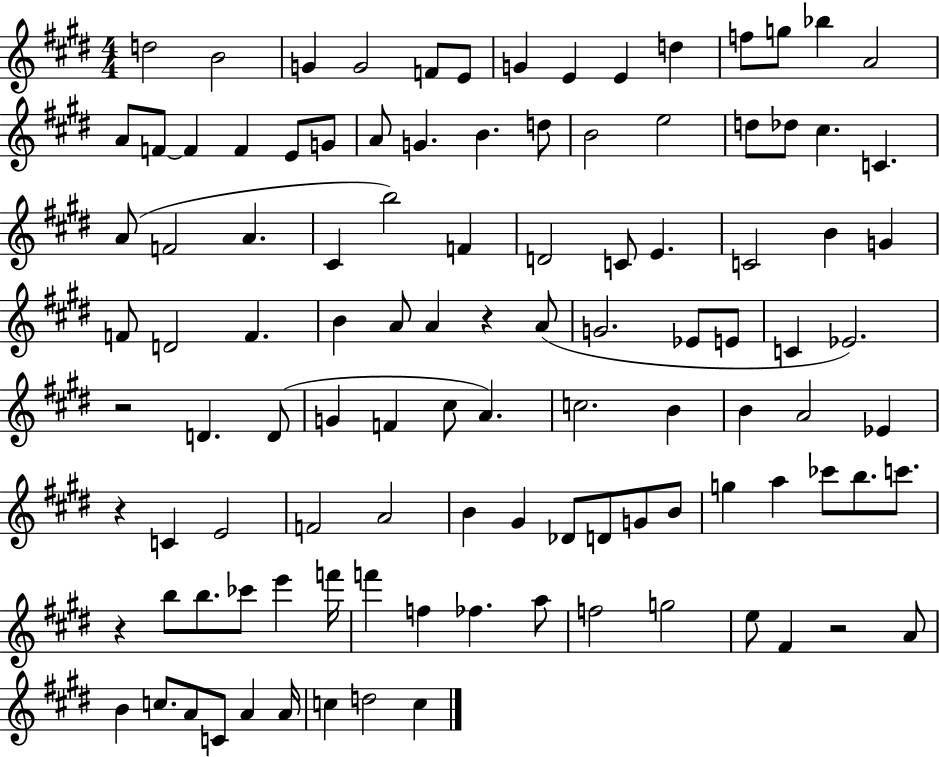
D5/h B4/h G4/q G4/h F4/e E4/e G4/q E4/q E4/q D5/q F5/e G5/e Bb5/q A4/h A4/e F4/e F4/q F4/q E4/e G4/e A4/e G4/q. B4/q. D5/e B4/h E5/h D5/e Db5/e C#5/q. C4/q. A4/e F4/h A4/q. C#4/q B5/h F4/q D4/h C4/e E4/q. C4/h B4/q G4/q F4/e D4/h F4/q. B4/q A4/e A4/q R/q A4/e G4/h. Eb4/e E4/e C4/q Eb4/h. R/h D4/q. D4/e G4/q F4/q C#5/e A4/q. C5/h. B4/q B4/q A4/h Eb4/q R/q C4/q E4/h F4/h A4/h B4/q G#4/q Db4/e D4/e G4/e B4/e G5/q A5/q Cb6/e B5/e. C6/e. R/q B5/e B5/e. Cb6/e E6/q F6/s F6/q F5/q Fb5/q. A5/e F5/h G5/h E5/e F#4/q R/h A4/e B4/q C5/e. A4/e C4/e A4/q A4/s C5/q D5/h C5/q